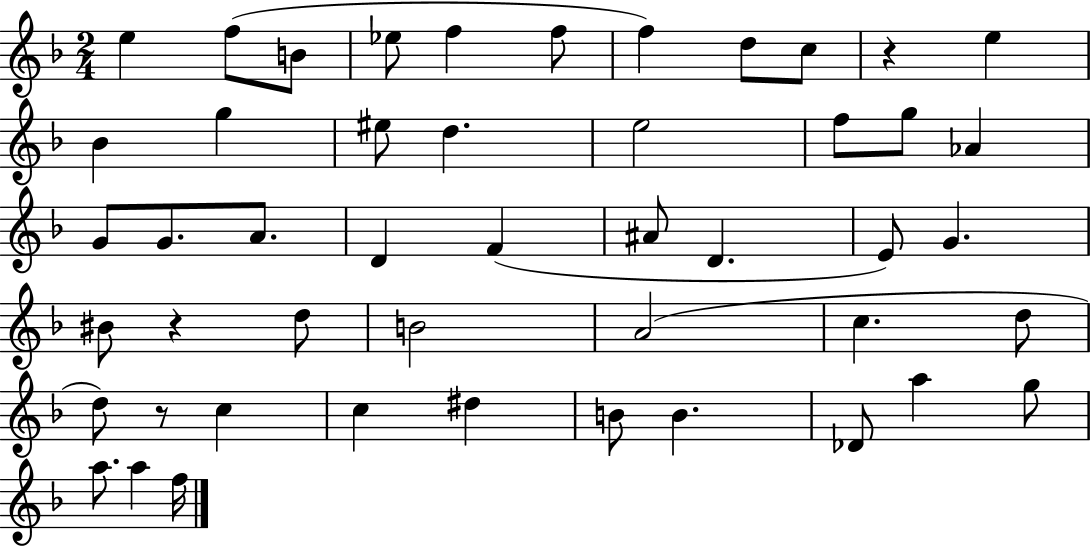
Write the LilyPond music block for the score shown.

{
  \clef treble
  \numericTimeSignature
  \time 2/4
  \key f \major
  e''4 f''8( b'8 | ees''8 f''4 f''8 | f''4) d''8 c''8 | r4 e''4 | \break bes'4 g''4 | eis''8 d''4. | e''2 | f''8 g''8 aes'4 | \break g'8 g'8. a'8. | d'4 f'4( | ais'8 d'4. | e'8) g'4. | \break bis'8 r4 d''8 | b'2 | a'2( | c''4. d''8 | \break d''8) r8 c''4 | c''4 dis''4 | b'8 b'4. | des'8 a''4 g''8 | \break a''8. a''4 f''16 | \bar "|."
}